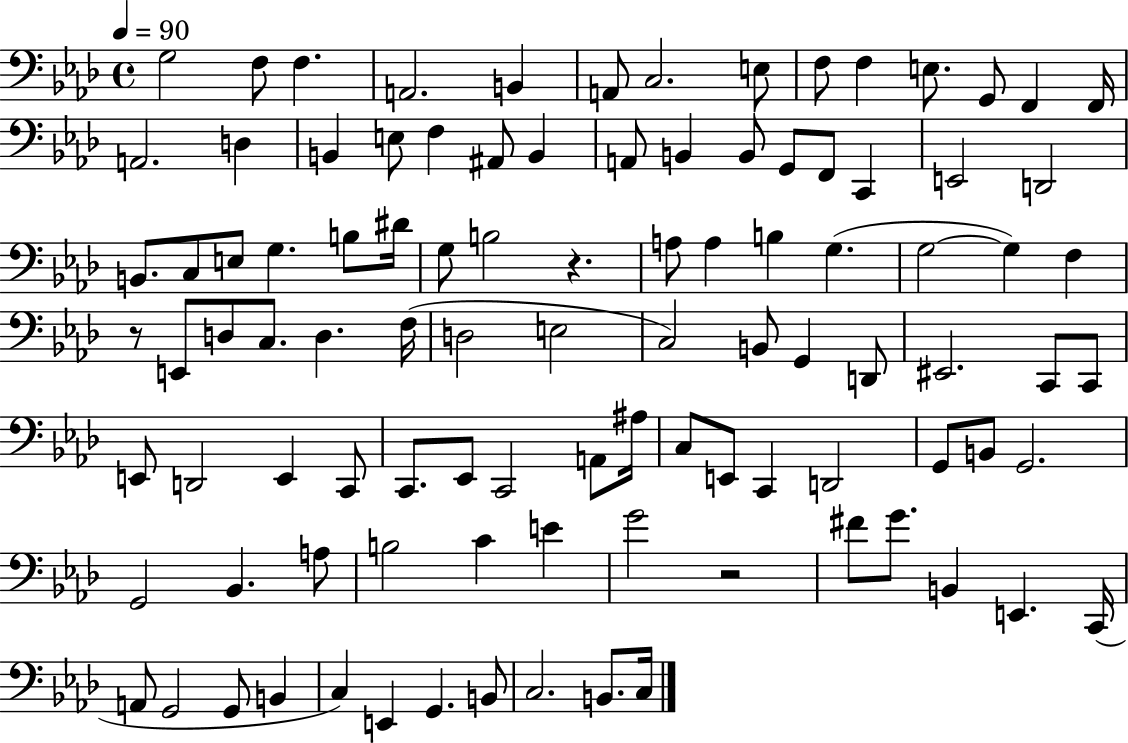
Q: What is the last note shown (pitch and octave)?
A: C3